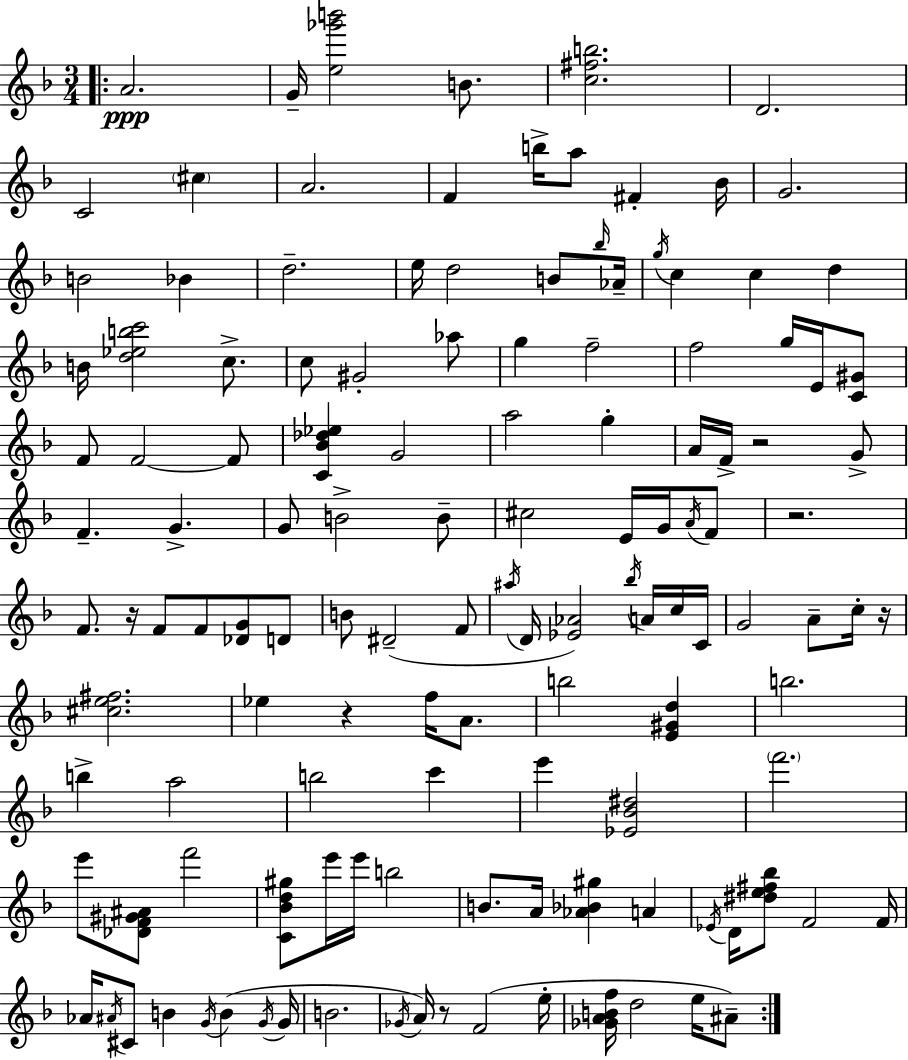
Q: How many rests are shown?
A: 6